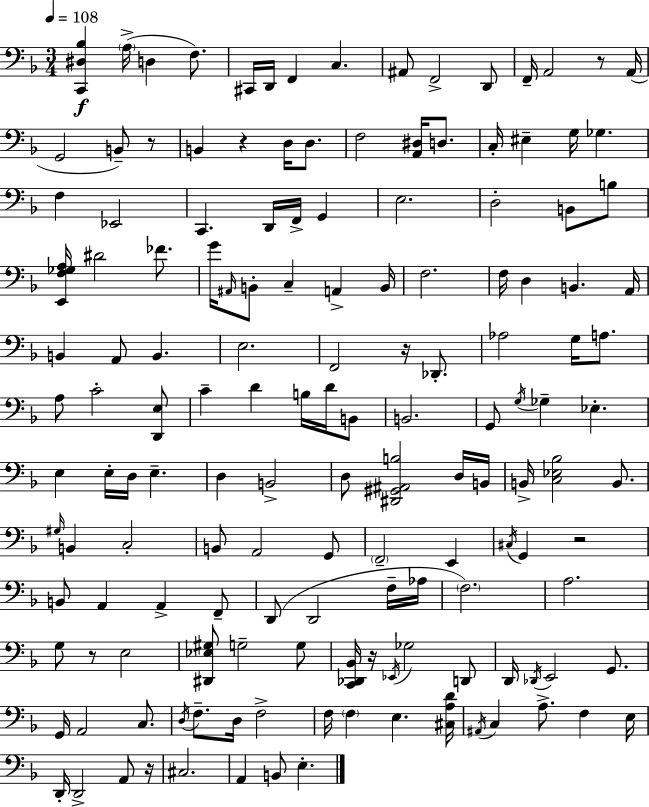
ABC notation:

X:1
T:
M:3/4
L:1/8
Q:1/4=108
K:Dm clef=bass
!f![C,,^D,B,]2 (!accent!A,/2 =D,2 F,3/2) | ^C,,/2 D,,/2 F,,2 =C,3 | ^A,, !accent!F,,4 D,, | !tenuto!F,,/2 A,,4 z (A,,/2 |
G,,4 !tenuto!=B,,) z | =B,,2 z2 D,/2 D,3/2 | F,4 [A,,^D,]/2 =D,3/2 | .C,/2 !tenuto!^E,2 G,/2 _G,3 |
F,2 _E,,4 | C,,3 D,,/2 !accent!F,,/2 G,,2 | E,6 | .D,4 =B,, =B, |
[E,,F,_G,A,]/2 ^D4 _F3/2 | G/2 {^A,,/2} .=B,, !tenuto!C,2 !accent!=A,,2 =B,,/2 | F,6 | F,/2 D,2 =B,,3 A,,/2 |
=B,,2 A,, =B,,3 | E,6 | F,,4 z/2 ._D,,3/2 | _A,4 G,/2 =A,3/2 |
A, .C4 [D,,E,] | !tenuto!C2 D2 =B,/2 D/2 =B,, | =B,,6 | G,, {/G,/2} !tenuto!_G,2 ._E,3 |
E,2 .E,/2 D,/2 !tenuto!E,3 | D,2 !accent!=B,,4 | D, [^D,,^G,,^A,,=B,]4 =D,/2 =B,,/2 | !accent!=B,,/2 [C,_E,_B,]4 =B,,3/2 |
{^G,/2} =B,,2 .C,4 | =B,, A,,4 G,, | !tenuto!F,,4 E,,2 | {/^C,/2} G,,2 z4 |
=B,, A,,2 !accent!A,,2 !tenuto!F,, | (D,, D,,4 !tenuto!F,/2 _A,/2 | F,6) | A,6 |
G, z E,4 | [^D,,_E,^G,] !tenuto!=G,4 =G, | [C,,_D,,B,,]/2 z/2 {/_E,,/2} _G,4 =D,, | D,,/2 {/_D,,/2} E,,4 G,,3/2 |
G,,/2 A,,4 C,3/2 | {/D,/2} !tenuto!F,3/2 D,/2 !accent!F,4 | F,/2 F,2 E,3 [^C,A,D]/2 | {/^A,,/2} C,2 !accent!=A,3/2 F,2 E,/2 |
.D,,/2 !accent!D,,4 A,, z/2 | ^C,6 | A,,2 =B,, .E,3 |]